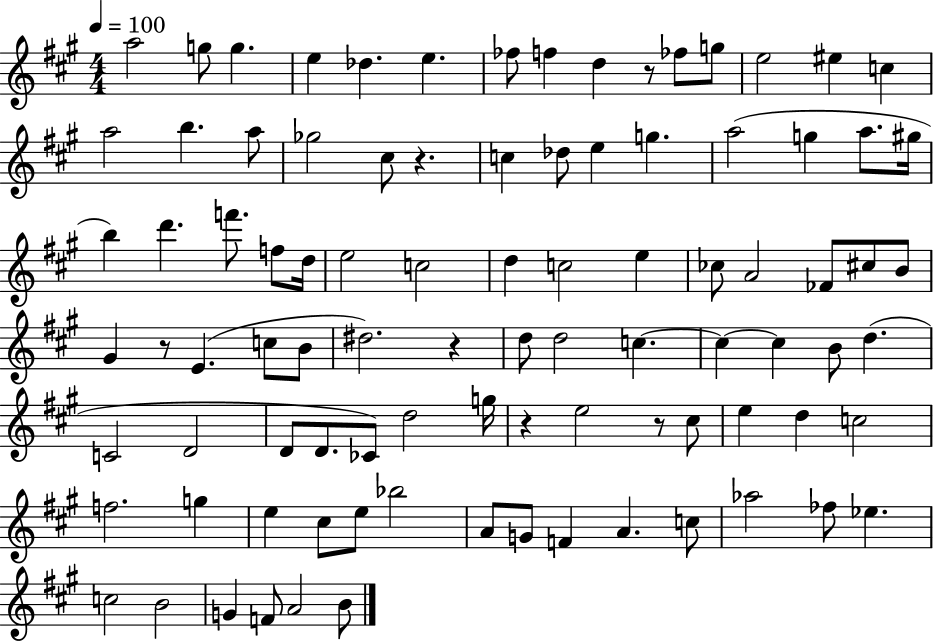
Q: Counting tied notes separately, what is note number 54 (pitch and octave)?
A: D5